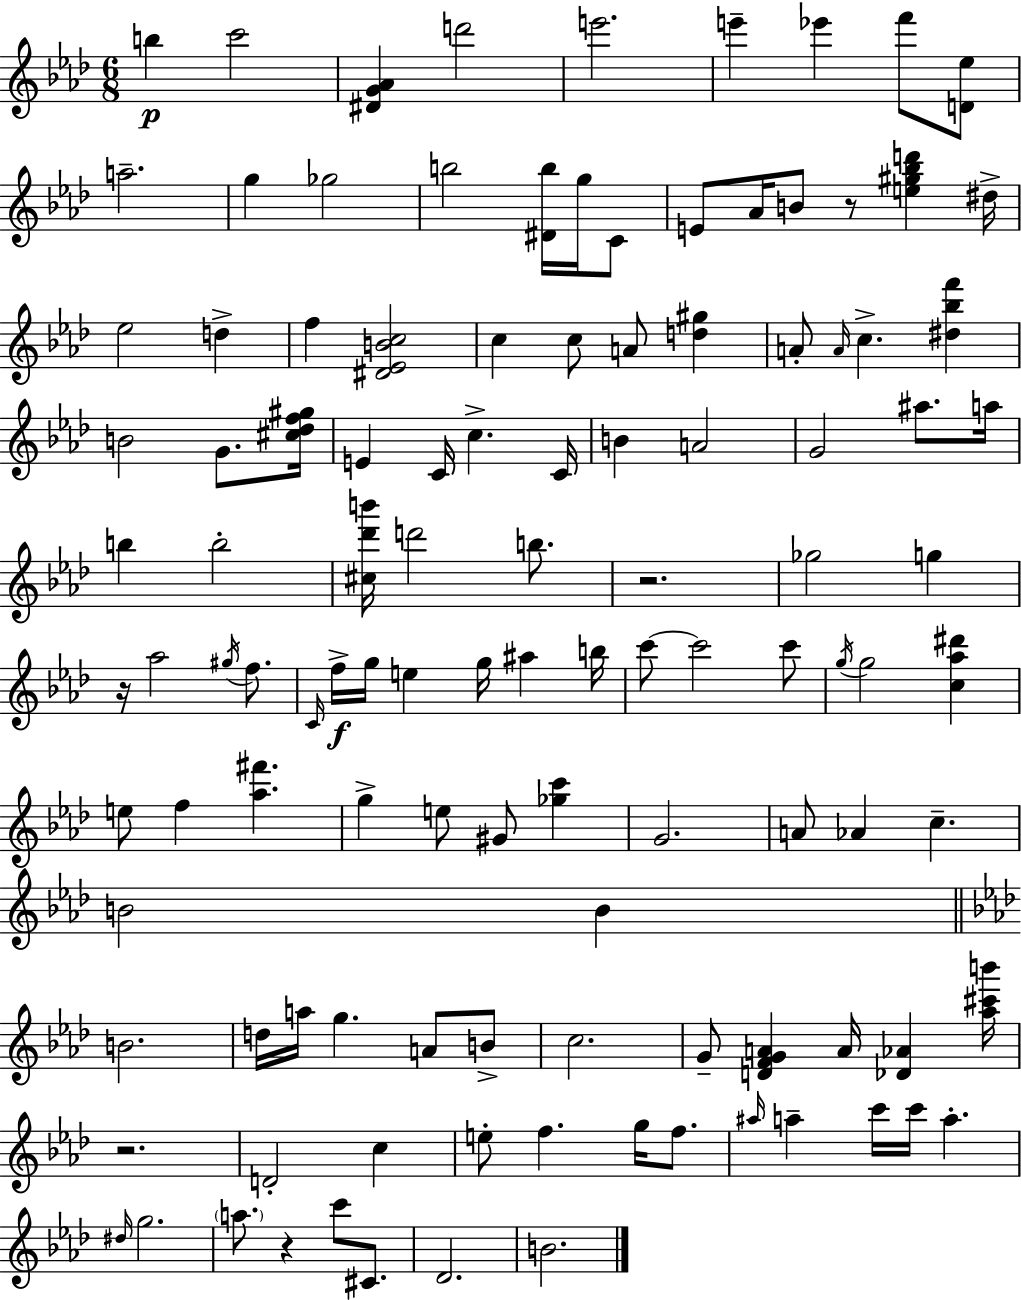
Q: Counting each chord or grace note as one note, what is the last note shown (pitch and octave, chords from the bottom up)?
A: B4